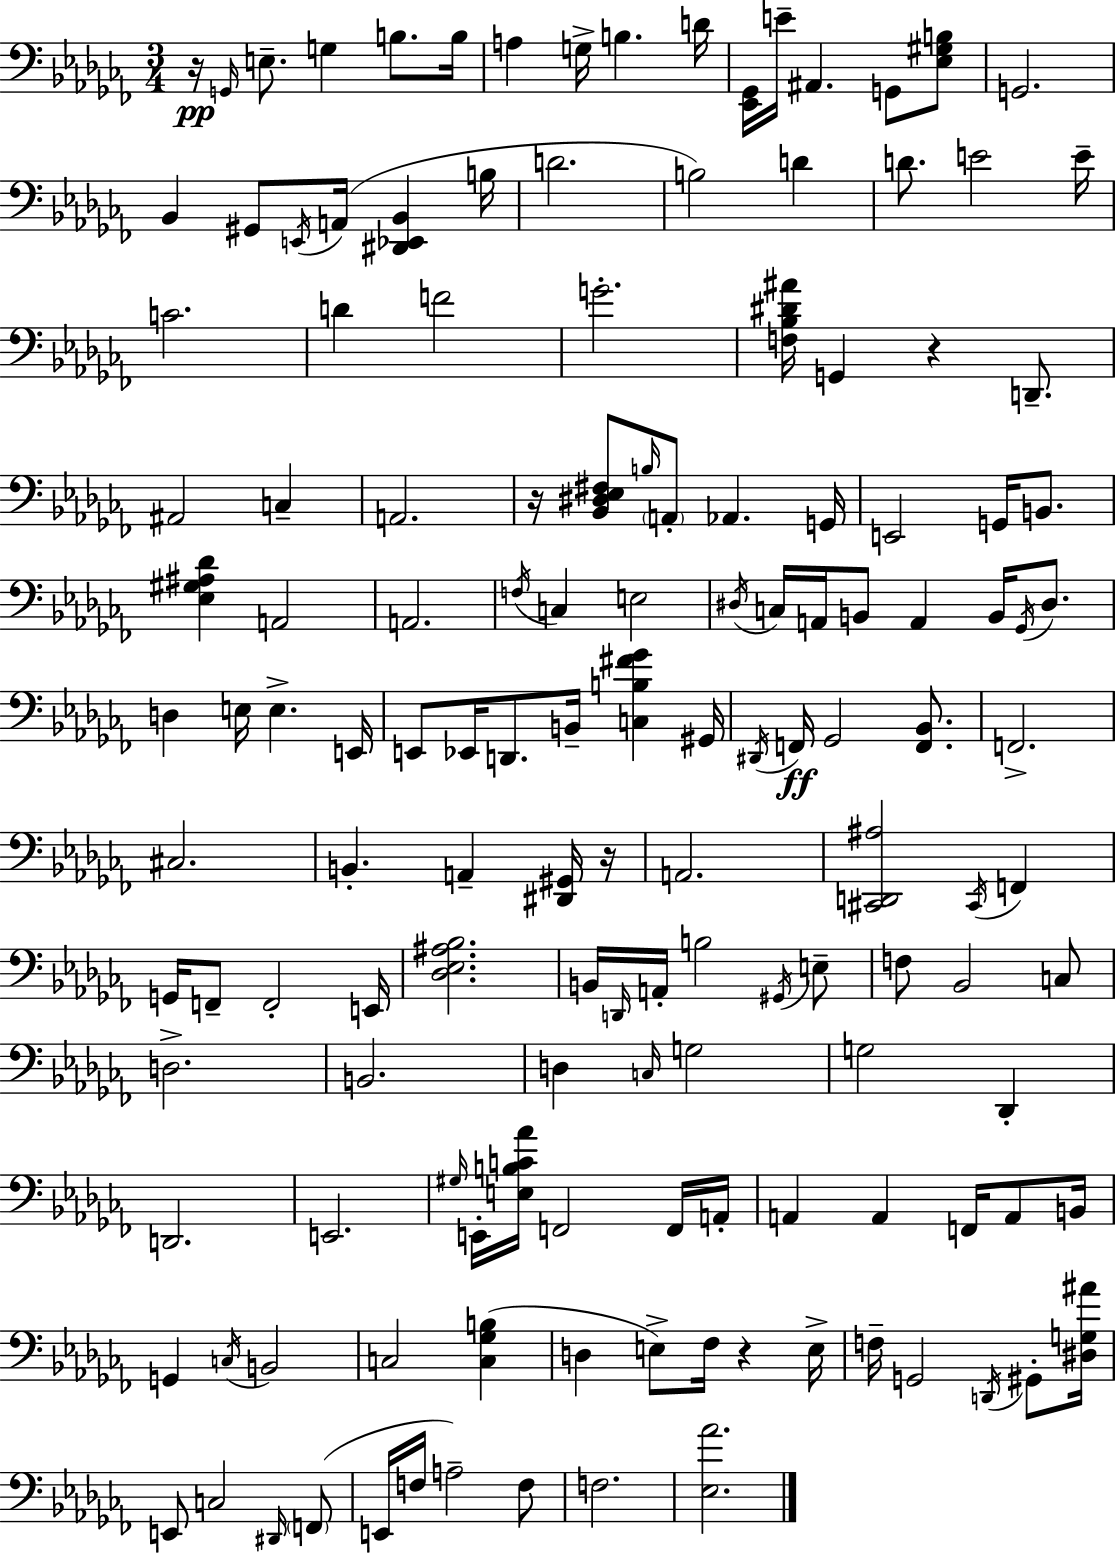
{
  \clef bass
  \numericTimeSignature
  \time 3/4
  \key aes \minor
  r16\pp \grace { g,16 } e8.-- g4 b8. b16 | a4 g16-> b4. d'16 | <ees, ges,>16 e'16-- ais,4. g,8 <ees gis b>8 | g,2. | \break bes,4 gis,8 \acciaccatura { e,16 }( a,16 <dis, ees, bes,>4 b16 | d'2. | b2) d'4 | d'8. e'2 e'16-- | \break c'2. | d'4 f'2 | g'2.-. | <f bes dis' ais'>16 g,4 r4 d,8.-- | \break ais,2 c4-- | a,2. | r16 <bes, dis ees fis>8 \grace { b16 } \parenthesize a,8-. aes,4. g,16 | e,2 g,16 b,8. | \break <ees gis ais des'>4 a,2 | a,2. | \acciaccatura { f16 } c4 e2 | \acciaccatura { dis16 } c16 a,16 b,8 a,4 b,16 \acciaccatura { ges,16 } dis8. | \break d4 e16 e4.-> e,16 | e,8 ees,16 d,8. b,16-- <c b fis' ges'>4 gis,16 | \acciaccatura { dis,16 }\ff f,16 ges,2 <f, bes,>8. | f,2.-> | \break cis2. | b,4.-. a,4-- <dis, gis,>16 r16 | a,2. | <cis, d, ais>2 \acciaccatura { cis,16 } f,4 | \break g,16 f,8-- f,2-. e,16 | <des ees ais bes>2. | b,16 \grace { d,16 } a,16-. b2 \acciaccatura { gis,16 } e8-- | f8 bes,2 c8 | \break d2.-> | b,2. | d4 \grace { c16 } g2 | g2 des,4-. | \break d,2. | e,2. | \grace { gis16 } e,16-. <e b c' aes'>16 f,2 f,16 a,16-. | a,4 a,4 f,16 a,8 b,16 | \break g,4 \acciaccatura { c16 } b,2 | c2 <c ges b>4( | d4 e8->) fes16 r4 e16-> | f16-- g,2 \acciaccatura { d,16 } gis,8-. <dis g ais'>16 | \break e,8 c2 \grace { dis,16 }( \parenthesize f,8 | e,16 f16 a2--) f8 | f2. | <ees aes'>2. | \break \bar "|."
}